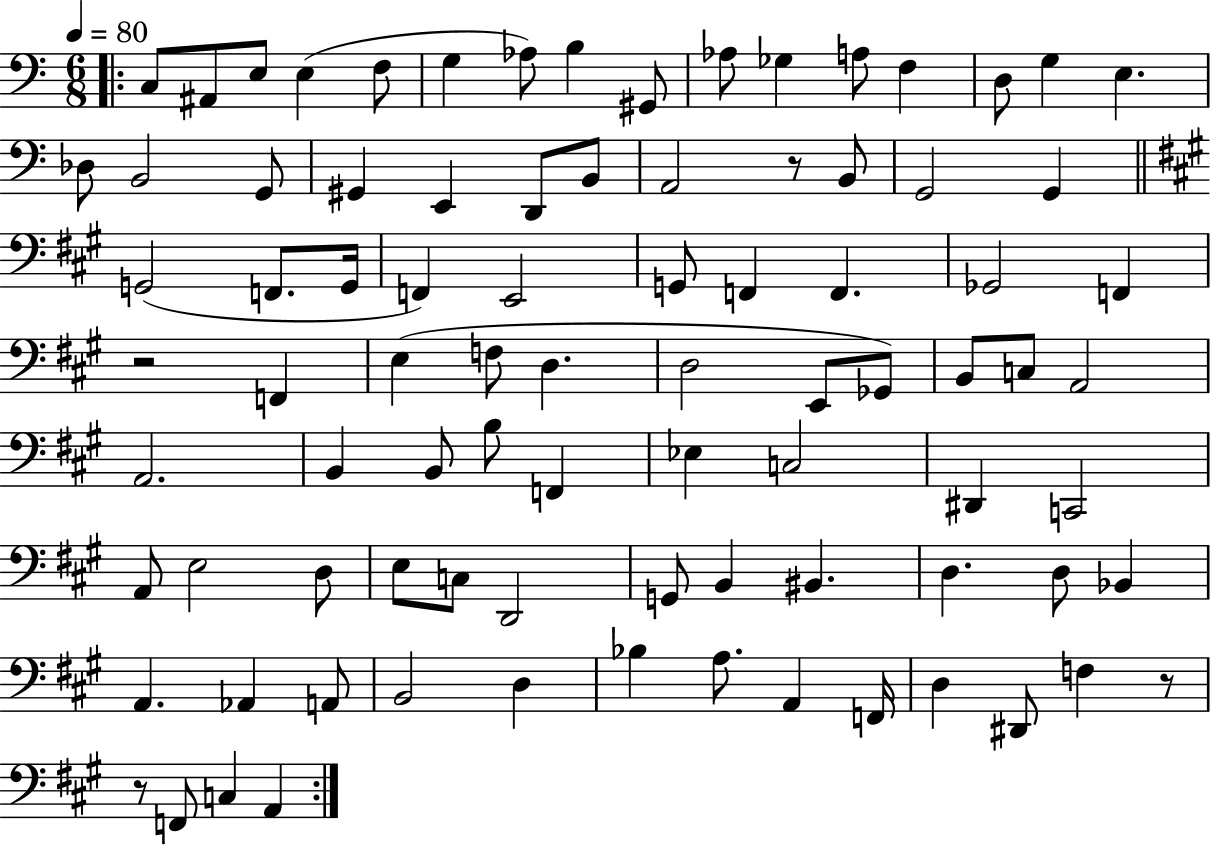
{
  \clef bass
  \numericTimeSignature
  \time 6/8
  \key c \major
  \tempo 4 = 80
  \repeat volta 2 { \bar ".|:" c8 ais,8 e8 e4( f8 | g4 aes8) b4 gis,8 | aes8 ges4 a8 f4 | d8 g4 e4. | \break des8 b,2 g,8 | gis,4 e,4 d,8 b,8 | a,2 r8 b,8 | g,2 g,4 | \break \bar "||" \break \key a \major g,2( f,8. g,16 | f,4) e,2 | g,8 f,4 f,4. | ges,2 f,4 | \break r2 f,4 | e4( f8 d4. | d2 e,8 ges,8) | b,8 c8 a,2 | \break a,2. | b,4 b,8 b8 f,4 | ees4 c2 | dis,4 c,2 | \break a,8 e2 d8 | e8 c8 d,2 | g,8 b,4 bis,4. | d4. d8 bes,4 | \break a,4. aes,4 a,8 | b,2 d4 | bes4 a8. a,4 f,16 | d4 dis,8 f4 r8 | \break r8 f,8 c4 a,4 | }
}